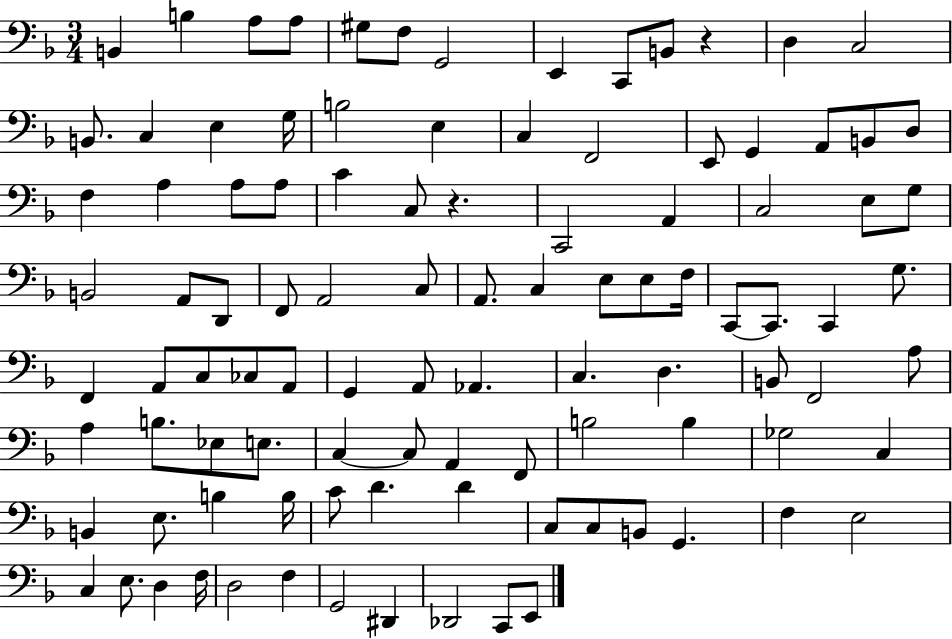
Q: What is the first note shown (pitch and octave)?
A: B2